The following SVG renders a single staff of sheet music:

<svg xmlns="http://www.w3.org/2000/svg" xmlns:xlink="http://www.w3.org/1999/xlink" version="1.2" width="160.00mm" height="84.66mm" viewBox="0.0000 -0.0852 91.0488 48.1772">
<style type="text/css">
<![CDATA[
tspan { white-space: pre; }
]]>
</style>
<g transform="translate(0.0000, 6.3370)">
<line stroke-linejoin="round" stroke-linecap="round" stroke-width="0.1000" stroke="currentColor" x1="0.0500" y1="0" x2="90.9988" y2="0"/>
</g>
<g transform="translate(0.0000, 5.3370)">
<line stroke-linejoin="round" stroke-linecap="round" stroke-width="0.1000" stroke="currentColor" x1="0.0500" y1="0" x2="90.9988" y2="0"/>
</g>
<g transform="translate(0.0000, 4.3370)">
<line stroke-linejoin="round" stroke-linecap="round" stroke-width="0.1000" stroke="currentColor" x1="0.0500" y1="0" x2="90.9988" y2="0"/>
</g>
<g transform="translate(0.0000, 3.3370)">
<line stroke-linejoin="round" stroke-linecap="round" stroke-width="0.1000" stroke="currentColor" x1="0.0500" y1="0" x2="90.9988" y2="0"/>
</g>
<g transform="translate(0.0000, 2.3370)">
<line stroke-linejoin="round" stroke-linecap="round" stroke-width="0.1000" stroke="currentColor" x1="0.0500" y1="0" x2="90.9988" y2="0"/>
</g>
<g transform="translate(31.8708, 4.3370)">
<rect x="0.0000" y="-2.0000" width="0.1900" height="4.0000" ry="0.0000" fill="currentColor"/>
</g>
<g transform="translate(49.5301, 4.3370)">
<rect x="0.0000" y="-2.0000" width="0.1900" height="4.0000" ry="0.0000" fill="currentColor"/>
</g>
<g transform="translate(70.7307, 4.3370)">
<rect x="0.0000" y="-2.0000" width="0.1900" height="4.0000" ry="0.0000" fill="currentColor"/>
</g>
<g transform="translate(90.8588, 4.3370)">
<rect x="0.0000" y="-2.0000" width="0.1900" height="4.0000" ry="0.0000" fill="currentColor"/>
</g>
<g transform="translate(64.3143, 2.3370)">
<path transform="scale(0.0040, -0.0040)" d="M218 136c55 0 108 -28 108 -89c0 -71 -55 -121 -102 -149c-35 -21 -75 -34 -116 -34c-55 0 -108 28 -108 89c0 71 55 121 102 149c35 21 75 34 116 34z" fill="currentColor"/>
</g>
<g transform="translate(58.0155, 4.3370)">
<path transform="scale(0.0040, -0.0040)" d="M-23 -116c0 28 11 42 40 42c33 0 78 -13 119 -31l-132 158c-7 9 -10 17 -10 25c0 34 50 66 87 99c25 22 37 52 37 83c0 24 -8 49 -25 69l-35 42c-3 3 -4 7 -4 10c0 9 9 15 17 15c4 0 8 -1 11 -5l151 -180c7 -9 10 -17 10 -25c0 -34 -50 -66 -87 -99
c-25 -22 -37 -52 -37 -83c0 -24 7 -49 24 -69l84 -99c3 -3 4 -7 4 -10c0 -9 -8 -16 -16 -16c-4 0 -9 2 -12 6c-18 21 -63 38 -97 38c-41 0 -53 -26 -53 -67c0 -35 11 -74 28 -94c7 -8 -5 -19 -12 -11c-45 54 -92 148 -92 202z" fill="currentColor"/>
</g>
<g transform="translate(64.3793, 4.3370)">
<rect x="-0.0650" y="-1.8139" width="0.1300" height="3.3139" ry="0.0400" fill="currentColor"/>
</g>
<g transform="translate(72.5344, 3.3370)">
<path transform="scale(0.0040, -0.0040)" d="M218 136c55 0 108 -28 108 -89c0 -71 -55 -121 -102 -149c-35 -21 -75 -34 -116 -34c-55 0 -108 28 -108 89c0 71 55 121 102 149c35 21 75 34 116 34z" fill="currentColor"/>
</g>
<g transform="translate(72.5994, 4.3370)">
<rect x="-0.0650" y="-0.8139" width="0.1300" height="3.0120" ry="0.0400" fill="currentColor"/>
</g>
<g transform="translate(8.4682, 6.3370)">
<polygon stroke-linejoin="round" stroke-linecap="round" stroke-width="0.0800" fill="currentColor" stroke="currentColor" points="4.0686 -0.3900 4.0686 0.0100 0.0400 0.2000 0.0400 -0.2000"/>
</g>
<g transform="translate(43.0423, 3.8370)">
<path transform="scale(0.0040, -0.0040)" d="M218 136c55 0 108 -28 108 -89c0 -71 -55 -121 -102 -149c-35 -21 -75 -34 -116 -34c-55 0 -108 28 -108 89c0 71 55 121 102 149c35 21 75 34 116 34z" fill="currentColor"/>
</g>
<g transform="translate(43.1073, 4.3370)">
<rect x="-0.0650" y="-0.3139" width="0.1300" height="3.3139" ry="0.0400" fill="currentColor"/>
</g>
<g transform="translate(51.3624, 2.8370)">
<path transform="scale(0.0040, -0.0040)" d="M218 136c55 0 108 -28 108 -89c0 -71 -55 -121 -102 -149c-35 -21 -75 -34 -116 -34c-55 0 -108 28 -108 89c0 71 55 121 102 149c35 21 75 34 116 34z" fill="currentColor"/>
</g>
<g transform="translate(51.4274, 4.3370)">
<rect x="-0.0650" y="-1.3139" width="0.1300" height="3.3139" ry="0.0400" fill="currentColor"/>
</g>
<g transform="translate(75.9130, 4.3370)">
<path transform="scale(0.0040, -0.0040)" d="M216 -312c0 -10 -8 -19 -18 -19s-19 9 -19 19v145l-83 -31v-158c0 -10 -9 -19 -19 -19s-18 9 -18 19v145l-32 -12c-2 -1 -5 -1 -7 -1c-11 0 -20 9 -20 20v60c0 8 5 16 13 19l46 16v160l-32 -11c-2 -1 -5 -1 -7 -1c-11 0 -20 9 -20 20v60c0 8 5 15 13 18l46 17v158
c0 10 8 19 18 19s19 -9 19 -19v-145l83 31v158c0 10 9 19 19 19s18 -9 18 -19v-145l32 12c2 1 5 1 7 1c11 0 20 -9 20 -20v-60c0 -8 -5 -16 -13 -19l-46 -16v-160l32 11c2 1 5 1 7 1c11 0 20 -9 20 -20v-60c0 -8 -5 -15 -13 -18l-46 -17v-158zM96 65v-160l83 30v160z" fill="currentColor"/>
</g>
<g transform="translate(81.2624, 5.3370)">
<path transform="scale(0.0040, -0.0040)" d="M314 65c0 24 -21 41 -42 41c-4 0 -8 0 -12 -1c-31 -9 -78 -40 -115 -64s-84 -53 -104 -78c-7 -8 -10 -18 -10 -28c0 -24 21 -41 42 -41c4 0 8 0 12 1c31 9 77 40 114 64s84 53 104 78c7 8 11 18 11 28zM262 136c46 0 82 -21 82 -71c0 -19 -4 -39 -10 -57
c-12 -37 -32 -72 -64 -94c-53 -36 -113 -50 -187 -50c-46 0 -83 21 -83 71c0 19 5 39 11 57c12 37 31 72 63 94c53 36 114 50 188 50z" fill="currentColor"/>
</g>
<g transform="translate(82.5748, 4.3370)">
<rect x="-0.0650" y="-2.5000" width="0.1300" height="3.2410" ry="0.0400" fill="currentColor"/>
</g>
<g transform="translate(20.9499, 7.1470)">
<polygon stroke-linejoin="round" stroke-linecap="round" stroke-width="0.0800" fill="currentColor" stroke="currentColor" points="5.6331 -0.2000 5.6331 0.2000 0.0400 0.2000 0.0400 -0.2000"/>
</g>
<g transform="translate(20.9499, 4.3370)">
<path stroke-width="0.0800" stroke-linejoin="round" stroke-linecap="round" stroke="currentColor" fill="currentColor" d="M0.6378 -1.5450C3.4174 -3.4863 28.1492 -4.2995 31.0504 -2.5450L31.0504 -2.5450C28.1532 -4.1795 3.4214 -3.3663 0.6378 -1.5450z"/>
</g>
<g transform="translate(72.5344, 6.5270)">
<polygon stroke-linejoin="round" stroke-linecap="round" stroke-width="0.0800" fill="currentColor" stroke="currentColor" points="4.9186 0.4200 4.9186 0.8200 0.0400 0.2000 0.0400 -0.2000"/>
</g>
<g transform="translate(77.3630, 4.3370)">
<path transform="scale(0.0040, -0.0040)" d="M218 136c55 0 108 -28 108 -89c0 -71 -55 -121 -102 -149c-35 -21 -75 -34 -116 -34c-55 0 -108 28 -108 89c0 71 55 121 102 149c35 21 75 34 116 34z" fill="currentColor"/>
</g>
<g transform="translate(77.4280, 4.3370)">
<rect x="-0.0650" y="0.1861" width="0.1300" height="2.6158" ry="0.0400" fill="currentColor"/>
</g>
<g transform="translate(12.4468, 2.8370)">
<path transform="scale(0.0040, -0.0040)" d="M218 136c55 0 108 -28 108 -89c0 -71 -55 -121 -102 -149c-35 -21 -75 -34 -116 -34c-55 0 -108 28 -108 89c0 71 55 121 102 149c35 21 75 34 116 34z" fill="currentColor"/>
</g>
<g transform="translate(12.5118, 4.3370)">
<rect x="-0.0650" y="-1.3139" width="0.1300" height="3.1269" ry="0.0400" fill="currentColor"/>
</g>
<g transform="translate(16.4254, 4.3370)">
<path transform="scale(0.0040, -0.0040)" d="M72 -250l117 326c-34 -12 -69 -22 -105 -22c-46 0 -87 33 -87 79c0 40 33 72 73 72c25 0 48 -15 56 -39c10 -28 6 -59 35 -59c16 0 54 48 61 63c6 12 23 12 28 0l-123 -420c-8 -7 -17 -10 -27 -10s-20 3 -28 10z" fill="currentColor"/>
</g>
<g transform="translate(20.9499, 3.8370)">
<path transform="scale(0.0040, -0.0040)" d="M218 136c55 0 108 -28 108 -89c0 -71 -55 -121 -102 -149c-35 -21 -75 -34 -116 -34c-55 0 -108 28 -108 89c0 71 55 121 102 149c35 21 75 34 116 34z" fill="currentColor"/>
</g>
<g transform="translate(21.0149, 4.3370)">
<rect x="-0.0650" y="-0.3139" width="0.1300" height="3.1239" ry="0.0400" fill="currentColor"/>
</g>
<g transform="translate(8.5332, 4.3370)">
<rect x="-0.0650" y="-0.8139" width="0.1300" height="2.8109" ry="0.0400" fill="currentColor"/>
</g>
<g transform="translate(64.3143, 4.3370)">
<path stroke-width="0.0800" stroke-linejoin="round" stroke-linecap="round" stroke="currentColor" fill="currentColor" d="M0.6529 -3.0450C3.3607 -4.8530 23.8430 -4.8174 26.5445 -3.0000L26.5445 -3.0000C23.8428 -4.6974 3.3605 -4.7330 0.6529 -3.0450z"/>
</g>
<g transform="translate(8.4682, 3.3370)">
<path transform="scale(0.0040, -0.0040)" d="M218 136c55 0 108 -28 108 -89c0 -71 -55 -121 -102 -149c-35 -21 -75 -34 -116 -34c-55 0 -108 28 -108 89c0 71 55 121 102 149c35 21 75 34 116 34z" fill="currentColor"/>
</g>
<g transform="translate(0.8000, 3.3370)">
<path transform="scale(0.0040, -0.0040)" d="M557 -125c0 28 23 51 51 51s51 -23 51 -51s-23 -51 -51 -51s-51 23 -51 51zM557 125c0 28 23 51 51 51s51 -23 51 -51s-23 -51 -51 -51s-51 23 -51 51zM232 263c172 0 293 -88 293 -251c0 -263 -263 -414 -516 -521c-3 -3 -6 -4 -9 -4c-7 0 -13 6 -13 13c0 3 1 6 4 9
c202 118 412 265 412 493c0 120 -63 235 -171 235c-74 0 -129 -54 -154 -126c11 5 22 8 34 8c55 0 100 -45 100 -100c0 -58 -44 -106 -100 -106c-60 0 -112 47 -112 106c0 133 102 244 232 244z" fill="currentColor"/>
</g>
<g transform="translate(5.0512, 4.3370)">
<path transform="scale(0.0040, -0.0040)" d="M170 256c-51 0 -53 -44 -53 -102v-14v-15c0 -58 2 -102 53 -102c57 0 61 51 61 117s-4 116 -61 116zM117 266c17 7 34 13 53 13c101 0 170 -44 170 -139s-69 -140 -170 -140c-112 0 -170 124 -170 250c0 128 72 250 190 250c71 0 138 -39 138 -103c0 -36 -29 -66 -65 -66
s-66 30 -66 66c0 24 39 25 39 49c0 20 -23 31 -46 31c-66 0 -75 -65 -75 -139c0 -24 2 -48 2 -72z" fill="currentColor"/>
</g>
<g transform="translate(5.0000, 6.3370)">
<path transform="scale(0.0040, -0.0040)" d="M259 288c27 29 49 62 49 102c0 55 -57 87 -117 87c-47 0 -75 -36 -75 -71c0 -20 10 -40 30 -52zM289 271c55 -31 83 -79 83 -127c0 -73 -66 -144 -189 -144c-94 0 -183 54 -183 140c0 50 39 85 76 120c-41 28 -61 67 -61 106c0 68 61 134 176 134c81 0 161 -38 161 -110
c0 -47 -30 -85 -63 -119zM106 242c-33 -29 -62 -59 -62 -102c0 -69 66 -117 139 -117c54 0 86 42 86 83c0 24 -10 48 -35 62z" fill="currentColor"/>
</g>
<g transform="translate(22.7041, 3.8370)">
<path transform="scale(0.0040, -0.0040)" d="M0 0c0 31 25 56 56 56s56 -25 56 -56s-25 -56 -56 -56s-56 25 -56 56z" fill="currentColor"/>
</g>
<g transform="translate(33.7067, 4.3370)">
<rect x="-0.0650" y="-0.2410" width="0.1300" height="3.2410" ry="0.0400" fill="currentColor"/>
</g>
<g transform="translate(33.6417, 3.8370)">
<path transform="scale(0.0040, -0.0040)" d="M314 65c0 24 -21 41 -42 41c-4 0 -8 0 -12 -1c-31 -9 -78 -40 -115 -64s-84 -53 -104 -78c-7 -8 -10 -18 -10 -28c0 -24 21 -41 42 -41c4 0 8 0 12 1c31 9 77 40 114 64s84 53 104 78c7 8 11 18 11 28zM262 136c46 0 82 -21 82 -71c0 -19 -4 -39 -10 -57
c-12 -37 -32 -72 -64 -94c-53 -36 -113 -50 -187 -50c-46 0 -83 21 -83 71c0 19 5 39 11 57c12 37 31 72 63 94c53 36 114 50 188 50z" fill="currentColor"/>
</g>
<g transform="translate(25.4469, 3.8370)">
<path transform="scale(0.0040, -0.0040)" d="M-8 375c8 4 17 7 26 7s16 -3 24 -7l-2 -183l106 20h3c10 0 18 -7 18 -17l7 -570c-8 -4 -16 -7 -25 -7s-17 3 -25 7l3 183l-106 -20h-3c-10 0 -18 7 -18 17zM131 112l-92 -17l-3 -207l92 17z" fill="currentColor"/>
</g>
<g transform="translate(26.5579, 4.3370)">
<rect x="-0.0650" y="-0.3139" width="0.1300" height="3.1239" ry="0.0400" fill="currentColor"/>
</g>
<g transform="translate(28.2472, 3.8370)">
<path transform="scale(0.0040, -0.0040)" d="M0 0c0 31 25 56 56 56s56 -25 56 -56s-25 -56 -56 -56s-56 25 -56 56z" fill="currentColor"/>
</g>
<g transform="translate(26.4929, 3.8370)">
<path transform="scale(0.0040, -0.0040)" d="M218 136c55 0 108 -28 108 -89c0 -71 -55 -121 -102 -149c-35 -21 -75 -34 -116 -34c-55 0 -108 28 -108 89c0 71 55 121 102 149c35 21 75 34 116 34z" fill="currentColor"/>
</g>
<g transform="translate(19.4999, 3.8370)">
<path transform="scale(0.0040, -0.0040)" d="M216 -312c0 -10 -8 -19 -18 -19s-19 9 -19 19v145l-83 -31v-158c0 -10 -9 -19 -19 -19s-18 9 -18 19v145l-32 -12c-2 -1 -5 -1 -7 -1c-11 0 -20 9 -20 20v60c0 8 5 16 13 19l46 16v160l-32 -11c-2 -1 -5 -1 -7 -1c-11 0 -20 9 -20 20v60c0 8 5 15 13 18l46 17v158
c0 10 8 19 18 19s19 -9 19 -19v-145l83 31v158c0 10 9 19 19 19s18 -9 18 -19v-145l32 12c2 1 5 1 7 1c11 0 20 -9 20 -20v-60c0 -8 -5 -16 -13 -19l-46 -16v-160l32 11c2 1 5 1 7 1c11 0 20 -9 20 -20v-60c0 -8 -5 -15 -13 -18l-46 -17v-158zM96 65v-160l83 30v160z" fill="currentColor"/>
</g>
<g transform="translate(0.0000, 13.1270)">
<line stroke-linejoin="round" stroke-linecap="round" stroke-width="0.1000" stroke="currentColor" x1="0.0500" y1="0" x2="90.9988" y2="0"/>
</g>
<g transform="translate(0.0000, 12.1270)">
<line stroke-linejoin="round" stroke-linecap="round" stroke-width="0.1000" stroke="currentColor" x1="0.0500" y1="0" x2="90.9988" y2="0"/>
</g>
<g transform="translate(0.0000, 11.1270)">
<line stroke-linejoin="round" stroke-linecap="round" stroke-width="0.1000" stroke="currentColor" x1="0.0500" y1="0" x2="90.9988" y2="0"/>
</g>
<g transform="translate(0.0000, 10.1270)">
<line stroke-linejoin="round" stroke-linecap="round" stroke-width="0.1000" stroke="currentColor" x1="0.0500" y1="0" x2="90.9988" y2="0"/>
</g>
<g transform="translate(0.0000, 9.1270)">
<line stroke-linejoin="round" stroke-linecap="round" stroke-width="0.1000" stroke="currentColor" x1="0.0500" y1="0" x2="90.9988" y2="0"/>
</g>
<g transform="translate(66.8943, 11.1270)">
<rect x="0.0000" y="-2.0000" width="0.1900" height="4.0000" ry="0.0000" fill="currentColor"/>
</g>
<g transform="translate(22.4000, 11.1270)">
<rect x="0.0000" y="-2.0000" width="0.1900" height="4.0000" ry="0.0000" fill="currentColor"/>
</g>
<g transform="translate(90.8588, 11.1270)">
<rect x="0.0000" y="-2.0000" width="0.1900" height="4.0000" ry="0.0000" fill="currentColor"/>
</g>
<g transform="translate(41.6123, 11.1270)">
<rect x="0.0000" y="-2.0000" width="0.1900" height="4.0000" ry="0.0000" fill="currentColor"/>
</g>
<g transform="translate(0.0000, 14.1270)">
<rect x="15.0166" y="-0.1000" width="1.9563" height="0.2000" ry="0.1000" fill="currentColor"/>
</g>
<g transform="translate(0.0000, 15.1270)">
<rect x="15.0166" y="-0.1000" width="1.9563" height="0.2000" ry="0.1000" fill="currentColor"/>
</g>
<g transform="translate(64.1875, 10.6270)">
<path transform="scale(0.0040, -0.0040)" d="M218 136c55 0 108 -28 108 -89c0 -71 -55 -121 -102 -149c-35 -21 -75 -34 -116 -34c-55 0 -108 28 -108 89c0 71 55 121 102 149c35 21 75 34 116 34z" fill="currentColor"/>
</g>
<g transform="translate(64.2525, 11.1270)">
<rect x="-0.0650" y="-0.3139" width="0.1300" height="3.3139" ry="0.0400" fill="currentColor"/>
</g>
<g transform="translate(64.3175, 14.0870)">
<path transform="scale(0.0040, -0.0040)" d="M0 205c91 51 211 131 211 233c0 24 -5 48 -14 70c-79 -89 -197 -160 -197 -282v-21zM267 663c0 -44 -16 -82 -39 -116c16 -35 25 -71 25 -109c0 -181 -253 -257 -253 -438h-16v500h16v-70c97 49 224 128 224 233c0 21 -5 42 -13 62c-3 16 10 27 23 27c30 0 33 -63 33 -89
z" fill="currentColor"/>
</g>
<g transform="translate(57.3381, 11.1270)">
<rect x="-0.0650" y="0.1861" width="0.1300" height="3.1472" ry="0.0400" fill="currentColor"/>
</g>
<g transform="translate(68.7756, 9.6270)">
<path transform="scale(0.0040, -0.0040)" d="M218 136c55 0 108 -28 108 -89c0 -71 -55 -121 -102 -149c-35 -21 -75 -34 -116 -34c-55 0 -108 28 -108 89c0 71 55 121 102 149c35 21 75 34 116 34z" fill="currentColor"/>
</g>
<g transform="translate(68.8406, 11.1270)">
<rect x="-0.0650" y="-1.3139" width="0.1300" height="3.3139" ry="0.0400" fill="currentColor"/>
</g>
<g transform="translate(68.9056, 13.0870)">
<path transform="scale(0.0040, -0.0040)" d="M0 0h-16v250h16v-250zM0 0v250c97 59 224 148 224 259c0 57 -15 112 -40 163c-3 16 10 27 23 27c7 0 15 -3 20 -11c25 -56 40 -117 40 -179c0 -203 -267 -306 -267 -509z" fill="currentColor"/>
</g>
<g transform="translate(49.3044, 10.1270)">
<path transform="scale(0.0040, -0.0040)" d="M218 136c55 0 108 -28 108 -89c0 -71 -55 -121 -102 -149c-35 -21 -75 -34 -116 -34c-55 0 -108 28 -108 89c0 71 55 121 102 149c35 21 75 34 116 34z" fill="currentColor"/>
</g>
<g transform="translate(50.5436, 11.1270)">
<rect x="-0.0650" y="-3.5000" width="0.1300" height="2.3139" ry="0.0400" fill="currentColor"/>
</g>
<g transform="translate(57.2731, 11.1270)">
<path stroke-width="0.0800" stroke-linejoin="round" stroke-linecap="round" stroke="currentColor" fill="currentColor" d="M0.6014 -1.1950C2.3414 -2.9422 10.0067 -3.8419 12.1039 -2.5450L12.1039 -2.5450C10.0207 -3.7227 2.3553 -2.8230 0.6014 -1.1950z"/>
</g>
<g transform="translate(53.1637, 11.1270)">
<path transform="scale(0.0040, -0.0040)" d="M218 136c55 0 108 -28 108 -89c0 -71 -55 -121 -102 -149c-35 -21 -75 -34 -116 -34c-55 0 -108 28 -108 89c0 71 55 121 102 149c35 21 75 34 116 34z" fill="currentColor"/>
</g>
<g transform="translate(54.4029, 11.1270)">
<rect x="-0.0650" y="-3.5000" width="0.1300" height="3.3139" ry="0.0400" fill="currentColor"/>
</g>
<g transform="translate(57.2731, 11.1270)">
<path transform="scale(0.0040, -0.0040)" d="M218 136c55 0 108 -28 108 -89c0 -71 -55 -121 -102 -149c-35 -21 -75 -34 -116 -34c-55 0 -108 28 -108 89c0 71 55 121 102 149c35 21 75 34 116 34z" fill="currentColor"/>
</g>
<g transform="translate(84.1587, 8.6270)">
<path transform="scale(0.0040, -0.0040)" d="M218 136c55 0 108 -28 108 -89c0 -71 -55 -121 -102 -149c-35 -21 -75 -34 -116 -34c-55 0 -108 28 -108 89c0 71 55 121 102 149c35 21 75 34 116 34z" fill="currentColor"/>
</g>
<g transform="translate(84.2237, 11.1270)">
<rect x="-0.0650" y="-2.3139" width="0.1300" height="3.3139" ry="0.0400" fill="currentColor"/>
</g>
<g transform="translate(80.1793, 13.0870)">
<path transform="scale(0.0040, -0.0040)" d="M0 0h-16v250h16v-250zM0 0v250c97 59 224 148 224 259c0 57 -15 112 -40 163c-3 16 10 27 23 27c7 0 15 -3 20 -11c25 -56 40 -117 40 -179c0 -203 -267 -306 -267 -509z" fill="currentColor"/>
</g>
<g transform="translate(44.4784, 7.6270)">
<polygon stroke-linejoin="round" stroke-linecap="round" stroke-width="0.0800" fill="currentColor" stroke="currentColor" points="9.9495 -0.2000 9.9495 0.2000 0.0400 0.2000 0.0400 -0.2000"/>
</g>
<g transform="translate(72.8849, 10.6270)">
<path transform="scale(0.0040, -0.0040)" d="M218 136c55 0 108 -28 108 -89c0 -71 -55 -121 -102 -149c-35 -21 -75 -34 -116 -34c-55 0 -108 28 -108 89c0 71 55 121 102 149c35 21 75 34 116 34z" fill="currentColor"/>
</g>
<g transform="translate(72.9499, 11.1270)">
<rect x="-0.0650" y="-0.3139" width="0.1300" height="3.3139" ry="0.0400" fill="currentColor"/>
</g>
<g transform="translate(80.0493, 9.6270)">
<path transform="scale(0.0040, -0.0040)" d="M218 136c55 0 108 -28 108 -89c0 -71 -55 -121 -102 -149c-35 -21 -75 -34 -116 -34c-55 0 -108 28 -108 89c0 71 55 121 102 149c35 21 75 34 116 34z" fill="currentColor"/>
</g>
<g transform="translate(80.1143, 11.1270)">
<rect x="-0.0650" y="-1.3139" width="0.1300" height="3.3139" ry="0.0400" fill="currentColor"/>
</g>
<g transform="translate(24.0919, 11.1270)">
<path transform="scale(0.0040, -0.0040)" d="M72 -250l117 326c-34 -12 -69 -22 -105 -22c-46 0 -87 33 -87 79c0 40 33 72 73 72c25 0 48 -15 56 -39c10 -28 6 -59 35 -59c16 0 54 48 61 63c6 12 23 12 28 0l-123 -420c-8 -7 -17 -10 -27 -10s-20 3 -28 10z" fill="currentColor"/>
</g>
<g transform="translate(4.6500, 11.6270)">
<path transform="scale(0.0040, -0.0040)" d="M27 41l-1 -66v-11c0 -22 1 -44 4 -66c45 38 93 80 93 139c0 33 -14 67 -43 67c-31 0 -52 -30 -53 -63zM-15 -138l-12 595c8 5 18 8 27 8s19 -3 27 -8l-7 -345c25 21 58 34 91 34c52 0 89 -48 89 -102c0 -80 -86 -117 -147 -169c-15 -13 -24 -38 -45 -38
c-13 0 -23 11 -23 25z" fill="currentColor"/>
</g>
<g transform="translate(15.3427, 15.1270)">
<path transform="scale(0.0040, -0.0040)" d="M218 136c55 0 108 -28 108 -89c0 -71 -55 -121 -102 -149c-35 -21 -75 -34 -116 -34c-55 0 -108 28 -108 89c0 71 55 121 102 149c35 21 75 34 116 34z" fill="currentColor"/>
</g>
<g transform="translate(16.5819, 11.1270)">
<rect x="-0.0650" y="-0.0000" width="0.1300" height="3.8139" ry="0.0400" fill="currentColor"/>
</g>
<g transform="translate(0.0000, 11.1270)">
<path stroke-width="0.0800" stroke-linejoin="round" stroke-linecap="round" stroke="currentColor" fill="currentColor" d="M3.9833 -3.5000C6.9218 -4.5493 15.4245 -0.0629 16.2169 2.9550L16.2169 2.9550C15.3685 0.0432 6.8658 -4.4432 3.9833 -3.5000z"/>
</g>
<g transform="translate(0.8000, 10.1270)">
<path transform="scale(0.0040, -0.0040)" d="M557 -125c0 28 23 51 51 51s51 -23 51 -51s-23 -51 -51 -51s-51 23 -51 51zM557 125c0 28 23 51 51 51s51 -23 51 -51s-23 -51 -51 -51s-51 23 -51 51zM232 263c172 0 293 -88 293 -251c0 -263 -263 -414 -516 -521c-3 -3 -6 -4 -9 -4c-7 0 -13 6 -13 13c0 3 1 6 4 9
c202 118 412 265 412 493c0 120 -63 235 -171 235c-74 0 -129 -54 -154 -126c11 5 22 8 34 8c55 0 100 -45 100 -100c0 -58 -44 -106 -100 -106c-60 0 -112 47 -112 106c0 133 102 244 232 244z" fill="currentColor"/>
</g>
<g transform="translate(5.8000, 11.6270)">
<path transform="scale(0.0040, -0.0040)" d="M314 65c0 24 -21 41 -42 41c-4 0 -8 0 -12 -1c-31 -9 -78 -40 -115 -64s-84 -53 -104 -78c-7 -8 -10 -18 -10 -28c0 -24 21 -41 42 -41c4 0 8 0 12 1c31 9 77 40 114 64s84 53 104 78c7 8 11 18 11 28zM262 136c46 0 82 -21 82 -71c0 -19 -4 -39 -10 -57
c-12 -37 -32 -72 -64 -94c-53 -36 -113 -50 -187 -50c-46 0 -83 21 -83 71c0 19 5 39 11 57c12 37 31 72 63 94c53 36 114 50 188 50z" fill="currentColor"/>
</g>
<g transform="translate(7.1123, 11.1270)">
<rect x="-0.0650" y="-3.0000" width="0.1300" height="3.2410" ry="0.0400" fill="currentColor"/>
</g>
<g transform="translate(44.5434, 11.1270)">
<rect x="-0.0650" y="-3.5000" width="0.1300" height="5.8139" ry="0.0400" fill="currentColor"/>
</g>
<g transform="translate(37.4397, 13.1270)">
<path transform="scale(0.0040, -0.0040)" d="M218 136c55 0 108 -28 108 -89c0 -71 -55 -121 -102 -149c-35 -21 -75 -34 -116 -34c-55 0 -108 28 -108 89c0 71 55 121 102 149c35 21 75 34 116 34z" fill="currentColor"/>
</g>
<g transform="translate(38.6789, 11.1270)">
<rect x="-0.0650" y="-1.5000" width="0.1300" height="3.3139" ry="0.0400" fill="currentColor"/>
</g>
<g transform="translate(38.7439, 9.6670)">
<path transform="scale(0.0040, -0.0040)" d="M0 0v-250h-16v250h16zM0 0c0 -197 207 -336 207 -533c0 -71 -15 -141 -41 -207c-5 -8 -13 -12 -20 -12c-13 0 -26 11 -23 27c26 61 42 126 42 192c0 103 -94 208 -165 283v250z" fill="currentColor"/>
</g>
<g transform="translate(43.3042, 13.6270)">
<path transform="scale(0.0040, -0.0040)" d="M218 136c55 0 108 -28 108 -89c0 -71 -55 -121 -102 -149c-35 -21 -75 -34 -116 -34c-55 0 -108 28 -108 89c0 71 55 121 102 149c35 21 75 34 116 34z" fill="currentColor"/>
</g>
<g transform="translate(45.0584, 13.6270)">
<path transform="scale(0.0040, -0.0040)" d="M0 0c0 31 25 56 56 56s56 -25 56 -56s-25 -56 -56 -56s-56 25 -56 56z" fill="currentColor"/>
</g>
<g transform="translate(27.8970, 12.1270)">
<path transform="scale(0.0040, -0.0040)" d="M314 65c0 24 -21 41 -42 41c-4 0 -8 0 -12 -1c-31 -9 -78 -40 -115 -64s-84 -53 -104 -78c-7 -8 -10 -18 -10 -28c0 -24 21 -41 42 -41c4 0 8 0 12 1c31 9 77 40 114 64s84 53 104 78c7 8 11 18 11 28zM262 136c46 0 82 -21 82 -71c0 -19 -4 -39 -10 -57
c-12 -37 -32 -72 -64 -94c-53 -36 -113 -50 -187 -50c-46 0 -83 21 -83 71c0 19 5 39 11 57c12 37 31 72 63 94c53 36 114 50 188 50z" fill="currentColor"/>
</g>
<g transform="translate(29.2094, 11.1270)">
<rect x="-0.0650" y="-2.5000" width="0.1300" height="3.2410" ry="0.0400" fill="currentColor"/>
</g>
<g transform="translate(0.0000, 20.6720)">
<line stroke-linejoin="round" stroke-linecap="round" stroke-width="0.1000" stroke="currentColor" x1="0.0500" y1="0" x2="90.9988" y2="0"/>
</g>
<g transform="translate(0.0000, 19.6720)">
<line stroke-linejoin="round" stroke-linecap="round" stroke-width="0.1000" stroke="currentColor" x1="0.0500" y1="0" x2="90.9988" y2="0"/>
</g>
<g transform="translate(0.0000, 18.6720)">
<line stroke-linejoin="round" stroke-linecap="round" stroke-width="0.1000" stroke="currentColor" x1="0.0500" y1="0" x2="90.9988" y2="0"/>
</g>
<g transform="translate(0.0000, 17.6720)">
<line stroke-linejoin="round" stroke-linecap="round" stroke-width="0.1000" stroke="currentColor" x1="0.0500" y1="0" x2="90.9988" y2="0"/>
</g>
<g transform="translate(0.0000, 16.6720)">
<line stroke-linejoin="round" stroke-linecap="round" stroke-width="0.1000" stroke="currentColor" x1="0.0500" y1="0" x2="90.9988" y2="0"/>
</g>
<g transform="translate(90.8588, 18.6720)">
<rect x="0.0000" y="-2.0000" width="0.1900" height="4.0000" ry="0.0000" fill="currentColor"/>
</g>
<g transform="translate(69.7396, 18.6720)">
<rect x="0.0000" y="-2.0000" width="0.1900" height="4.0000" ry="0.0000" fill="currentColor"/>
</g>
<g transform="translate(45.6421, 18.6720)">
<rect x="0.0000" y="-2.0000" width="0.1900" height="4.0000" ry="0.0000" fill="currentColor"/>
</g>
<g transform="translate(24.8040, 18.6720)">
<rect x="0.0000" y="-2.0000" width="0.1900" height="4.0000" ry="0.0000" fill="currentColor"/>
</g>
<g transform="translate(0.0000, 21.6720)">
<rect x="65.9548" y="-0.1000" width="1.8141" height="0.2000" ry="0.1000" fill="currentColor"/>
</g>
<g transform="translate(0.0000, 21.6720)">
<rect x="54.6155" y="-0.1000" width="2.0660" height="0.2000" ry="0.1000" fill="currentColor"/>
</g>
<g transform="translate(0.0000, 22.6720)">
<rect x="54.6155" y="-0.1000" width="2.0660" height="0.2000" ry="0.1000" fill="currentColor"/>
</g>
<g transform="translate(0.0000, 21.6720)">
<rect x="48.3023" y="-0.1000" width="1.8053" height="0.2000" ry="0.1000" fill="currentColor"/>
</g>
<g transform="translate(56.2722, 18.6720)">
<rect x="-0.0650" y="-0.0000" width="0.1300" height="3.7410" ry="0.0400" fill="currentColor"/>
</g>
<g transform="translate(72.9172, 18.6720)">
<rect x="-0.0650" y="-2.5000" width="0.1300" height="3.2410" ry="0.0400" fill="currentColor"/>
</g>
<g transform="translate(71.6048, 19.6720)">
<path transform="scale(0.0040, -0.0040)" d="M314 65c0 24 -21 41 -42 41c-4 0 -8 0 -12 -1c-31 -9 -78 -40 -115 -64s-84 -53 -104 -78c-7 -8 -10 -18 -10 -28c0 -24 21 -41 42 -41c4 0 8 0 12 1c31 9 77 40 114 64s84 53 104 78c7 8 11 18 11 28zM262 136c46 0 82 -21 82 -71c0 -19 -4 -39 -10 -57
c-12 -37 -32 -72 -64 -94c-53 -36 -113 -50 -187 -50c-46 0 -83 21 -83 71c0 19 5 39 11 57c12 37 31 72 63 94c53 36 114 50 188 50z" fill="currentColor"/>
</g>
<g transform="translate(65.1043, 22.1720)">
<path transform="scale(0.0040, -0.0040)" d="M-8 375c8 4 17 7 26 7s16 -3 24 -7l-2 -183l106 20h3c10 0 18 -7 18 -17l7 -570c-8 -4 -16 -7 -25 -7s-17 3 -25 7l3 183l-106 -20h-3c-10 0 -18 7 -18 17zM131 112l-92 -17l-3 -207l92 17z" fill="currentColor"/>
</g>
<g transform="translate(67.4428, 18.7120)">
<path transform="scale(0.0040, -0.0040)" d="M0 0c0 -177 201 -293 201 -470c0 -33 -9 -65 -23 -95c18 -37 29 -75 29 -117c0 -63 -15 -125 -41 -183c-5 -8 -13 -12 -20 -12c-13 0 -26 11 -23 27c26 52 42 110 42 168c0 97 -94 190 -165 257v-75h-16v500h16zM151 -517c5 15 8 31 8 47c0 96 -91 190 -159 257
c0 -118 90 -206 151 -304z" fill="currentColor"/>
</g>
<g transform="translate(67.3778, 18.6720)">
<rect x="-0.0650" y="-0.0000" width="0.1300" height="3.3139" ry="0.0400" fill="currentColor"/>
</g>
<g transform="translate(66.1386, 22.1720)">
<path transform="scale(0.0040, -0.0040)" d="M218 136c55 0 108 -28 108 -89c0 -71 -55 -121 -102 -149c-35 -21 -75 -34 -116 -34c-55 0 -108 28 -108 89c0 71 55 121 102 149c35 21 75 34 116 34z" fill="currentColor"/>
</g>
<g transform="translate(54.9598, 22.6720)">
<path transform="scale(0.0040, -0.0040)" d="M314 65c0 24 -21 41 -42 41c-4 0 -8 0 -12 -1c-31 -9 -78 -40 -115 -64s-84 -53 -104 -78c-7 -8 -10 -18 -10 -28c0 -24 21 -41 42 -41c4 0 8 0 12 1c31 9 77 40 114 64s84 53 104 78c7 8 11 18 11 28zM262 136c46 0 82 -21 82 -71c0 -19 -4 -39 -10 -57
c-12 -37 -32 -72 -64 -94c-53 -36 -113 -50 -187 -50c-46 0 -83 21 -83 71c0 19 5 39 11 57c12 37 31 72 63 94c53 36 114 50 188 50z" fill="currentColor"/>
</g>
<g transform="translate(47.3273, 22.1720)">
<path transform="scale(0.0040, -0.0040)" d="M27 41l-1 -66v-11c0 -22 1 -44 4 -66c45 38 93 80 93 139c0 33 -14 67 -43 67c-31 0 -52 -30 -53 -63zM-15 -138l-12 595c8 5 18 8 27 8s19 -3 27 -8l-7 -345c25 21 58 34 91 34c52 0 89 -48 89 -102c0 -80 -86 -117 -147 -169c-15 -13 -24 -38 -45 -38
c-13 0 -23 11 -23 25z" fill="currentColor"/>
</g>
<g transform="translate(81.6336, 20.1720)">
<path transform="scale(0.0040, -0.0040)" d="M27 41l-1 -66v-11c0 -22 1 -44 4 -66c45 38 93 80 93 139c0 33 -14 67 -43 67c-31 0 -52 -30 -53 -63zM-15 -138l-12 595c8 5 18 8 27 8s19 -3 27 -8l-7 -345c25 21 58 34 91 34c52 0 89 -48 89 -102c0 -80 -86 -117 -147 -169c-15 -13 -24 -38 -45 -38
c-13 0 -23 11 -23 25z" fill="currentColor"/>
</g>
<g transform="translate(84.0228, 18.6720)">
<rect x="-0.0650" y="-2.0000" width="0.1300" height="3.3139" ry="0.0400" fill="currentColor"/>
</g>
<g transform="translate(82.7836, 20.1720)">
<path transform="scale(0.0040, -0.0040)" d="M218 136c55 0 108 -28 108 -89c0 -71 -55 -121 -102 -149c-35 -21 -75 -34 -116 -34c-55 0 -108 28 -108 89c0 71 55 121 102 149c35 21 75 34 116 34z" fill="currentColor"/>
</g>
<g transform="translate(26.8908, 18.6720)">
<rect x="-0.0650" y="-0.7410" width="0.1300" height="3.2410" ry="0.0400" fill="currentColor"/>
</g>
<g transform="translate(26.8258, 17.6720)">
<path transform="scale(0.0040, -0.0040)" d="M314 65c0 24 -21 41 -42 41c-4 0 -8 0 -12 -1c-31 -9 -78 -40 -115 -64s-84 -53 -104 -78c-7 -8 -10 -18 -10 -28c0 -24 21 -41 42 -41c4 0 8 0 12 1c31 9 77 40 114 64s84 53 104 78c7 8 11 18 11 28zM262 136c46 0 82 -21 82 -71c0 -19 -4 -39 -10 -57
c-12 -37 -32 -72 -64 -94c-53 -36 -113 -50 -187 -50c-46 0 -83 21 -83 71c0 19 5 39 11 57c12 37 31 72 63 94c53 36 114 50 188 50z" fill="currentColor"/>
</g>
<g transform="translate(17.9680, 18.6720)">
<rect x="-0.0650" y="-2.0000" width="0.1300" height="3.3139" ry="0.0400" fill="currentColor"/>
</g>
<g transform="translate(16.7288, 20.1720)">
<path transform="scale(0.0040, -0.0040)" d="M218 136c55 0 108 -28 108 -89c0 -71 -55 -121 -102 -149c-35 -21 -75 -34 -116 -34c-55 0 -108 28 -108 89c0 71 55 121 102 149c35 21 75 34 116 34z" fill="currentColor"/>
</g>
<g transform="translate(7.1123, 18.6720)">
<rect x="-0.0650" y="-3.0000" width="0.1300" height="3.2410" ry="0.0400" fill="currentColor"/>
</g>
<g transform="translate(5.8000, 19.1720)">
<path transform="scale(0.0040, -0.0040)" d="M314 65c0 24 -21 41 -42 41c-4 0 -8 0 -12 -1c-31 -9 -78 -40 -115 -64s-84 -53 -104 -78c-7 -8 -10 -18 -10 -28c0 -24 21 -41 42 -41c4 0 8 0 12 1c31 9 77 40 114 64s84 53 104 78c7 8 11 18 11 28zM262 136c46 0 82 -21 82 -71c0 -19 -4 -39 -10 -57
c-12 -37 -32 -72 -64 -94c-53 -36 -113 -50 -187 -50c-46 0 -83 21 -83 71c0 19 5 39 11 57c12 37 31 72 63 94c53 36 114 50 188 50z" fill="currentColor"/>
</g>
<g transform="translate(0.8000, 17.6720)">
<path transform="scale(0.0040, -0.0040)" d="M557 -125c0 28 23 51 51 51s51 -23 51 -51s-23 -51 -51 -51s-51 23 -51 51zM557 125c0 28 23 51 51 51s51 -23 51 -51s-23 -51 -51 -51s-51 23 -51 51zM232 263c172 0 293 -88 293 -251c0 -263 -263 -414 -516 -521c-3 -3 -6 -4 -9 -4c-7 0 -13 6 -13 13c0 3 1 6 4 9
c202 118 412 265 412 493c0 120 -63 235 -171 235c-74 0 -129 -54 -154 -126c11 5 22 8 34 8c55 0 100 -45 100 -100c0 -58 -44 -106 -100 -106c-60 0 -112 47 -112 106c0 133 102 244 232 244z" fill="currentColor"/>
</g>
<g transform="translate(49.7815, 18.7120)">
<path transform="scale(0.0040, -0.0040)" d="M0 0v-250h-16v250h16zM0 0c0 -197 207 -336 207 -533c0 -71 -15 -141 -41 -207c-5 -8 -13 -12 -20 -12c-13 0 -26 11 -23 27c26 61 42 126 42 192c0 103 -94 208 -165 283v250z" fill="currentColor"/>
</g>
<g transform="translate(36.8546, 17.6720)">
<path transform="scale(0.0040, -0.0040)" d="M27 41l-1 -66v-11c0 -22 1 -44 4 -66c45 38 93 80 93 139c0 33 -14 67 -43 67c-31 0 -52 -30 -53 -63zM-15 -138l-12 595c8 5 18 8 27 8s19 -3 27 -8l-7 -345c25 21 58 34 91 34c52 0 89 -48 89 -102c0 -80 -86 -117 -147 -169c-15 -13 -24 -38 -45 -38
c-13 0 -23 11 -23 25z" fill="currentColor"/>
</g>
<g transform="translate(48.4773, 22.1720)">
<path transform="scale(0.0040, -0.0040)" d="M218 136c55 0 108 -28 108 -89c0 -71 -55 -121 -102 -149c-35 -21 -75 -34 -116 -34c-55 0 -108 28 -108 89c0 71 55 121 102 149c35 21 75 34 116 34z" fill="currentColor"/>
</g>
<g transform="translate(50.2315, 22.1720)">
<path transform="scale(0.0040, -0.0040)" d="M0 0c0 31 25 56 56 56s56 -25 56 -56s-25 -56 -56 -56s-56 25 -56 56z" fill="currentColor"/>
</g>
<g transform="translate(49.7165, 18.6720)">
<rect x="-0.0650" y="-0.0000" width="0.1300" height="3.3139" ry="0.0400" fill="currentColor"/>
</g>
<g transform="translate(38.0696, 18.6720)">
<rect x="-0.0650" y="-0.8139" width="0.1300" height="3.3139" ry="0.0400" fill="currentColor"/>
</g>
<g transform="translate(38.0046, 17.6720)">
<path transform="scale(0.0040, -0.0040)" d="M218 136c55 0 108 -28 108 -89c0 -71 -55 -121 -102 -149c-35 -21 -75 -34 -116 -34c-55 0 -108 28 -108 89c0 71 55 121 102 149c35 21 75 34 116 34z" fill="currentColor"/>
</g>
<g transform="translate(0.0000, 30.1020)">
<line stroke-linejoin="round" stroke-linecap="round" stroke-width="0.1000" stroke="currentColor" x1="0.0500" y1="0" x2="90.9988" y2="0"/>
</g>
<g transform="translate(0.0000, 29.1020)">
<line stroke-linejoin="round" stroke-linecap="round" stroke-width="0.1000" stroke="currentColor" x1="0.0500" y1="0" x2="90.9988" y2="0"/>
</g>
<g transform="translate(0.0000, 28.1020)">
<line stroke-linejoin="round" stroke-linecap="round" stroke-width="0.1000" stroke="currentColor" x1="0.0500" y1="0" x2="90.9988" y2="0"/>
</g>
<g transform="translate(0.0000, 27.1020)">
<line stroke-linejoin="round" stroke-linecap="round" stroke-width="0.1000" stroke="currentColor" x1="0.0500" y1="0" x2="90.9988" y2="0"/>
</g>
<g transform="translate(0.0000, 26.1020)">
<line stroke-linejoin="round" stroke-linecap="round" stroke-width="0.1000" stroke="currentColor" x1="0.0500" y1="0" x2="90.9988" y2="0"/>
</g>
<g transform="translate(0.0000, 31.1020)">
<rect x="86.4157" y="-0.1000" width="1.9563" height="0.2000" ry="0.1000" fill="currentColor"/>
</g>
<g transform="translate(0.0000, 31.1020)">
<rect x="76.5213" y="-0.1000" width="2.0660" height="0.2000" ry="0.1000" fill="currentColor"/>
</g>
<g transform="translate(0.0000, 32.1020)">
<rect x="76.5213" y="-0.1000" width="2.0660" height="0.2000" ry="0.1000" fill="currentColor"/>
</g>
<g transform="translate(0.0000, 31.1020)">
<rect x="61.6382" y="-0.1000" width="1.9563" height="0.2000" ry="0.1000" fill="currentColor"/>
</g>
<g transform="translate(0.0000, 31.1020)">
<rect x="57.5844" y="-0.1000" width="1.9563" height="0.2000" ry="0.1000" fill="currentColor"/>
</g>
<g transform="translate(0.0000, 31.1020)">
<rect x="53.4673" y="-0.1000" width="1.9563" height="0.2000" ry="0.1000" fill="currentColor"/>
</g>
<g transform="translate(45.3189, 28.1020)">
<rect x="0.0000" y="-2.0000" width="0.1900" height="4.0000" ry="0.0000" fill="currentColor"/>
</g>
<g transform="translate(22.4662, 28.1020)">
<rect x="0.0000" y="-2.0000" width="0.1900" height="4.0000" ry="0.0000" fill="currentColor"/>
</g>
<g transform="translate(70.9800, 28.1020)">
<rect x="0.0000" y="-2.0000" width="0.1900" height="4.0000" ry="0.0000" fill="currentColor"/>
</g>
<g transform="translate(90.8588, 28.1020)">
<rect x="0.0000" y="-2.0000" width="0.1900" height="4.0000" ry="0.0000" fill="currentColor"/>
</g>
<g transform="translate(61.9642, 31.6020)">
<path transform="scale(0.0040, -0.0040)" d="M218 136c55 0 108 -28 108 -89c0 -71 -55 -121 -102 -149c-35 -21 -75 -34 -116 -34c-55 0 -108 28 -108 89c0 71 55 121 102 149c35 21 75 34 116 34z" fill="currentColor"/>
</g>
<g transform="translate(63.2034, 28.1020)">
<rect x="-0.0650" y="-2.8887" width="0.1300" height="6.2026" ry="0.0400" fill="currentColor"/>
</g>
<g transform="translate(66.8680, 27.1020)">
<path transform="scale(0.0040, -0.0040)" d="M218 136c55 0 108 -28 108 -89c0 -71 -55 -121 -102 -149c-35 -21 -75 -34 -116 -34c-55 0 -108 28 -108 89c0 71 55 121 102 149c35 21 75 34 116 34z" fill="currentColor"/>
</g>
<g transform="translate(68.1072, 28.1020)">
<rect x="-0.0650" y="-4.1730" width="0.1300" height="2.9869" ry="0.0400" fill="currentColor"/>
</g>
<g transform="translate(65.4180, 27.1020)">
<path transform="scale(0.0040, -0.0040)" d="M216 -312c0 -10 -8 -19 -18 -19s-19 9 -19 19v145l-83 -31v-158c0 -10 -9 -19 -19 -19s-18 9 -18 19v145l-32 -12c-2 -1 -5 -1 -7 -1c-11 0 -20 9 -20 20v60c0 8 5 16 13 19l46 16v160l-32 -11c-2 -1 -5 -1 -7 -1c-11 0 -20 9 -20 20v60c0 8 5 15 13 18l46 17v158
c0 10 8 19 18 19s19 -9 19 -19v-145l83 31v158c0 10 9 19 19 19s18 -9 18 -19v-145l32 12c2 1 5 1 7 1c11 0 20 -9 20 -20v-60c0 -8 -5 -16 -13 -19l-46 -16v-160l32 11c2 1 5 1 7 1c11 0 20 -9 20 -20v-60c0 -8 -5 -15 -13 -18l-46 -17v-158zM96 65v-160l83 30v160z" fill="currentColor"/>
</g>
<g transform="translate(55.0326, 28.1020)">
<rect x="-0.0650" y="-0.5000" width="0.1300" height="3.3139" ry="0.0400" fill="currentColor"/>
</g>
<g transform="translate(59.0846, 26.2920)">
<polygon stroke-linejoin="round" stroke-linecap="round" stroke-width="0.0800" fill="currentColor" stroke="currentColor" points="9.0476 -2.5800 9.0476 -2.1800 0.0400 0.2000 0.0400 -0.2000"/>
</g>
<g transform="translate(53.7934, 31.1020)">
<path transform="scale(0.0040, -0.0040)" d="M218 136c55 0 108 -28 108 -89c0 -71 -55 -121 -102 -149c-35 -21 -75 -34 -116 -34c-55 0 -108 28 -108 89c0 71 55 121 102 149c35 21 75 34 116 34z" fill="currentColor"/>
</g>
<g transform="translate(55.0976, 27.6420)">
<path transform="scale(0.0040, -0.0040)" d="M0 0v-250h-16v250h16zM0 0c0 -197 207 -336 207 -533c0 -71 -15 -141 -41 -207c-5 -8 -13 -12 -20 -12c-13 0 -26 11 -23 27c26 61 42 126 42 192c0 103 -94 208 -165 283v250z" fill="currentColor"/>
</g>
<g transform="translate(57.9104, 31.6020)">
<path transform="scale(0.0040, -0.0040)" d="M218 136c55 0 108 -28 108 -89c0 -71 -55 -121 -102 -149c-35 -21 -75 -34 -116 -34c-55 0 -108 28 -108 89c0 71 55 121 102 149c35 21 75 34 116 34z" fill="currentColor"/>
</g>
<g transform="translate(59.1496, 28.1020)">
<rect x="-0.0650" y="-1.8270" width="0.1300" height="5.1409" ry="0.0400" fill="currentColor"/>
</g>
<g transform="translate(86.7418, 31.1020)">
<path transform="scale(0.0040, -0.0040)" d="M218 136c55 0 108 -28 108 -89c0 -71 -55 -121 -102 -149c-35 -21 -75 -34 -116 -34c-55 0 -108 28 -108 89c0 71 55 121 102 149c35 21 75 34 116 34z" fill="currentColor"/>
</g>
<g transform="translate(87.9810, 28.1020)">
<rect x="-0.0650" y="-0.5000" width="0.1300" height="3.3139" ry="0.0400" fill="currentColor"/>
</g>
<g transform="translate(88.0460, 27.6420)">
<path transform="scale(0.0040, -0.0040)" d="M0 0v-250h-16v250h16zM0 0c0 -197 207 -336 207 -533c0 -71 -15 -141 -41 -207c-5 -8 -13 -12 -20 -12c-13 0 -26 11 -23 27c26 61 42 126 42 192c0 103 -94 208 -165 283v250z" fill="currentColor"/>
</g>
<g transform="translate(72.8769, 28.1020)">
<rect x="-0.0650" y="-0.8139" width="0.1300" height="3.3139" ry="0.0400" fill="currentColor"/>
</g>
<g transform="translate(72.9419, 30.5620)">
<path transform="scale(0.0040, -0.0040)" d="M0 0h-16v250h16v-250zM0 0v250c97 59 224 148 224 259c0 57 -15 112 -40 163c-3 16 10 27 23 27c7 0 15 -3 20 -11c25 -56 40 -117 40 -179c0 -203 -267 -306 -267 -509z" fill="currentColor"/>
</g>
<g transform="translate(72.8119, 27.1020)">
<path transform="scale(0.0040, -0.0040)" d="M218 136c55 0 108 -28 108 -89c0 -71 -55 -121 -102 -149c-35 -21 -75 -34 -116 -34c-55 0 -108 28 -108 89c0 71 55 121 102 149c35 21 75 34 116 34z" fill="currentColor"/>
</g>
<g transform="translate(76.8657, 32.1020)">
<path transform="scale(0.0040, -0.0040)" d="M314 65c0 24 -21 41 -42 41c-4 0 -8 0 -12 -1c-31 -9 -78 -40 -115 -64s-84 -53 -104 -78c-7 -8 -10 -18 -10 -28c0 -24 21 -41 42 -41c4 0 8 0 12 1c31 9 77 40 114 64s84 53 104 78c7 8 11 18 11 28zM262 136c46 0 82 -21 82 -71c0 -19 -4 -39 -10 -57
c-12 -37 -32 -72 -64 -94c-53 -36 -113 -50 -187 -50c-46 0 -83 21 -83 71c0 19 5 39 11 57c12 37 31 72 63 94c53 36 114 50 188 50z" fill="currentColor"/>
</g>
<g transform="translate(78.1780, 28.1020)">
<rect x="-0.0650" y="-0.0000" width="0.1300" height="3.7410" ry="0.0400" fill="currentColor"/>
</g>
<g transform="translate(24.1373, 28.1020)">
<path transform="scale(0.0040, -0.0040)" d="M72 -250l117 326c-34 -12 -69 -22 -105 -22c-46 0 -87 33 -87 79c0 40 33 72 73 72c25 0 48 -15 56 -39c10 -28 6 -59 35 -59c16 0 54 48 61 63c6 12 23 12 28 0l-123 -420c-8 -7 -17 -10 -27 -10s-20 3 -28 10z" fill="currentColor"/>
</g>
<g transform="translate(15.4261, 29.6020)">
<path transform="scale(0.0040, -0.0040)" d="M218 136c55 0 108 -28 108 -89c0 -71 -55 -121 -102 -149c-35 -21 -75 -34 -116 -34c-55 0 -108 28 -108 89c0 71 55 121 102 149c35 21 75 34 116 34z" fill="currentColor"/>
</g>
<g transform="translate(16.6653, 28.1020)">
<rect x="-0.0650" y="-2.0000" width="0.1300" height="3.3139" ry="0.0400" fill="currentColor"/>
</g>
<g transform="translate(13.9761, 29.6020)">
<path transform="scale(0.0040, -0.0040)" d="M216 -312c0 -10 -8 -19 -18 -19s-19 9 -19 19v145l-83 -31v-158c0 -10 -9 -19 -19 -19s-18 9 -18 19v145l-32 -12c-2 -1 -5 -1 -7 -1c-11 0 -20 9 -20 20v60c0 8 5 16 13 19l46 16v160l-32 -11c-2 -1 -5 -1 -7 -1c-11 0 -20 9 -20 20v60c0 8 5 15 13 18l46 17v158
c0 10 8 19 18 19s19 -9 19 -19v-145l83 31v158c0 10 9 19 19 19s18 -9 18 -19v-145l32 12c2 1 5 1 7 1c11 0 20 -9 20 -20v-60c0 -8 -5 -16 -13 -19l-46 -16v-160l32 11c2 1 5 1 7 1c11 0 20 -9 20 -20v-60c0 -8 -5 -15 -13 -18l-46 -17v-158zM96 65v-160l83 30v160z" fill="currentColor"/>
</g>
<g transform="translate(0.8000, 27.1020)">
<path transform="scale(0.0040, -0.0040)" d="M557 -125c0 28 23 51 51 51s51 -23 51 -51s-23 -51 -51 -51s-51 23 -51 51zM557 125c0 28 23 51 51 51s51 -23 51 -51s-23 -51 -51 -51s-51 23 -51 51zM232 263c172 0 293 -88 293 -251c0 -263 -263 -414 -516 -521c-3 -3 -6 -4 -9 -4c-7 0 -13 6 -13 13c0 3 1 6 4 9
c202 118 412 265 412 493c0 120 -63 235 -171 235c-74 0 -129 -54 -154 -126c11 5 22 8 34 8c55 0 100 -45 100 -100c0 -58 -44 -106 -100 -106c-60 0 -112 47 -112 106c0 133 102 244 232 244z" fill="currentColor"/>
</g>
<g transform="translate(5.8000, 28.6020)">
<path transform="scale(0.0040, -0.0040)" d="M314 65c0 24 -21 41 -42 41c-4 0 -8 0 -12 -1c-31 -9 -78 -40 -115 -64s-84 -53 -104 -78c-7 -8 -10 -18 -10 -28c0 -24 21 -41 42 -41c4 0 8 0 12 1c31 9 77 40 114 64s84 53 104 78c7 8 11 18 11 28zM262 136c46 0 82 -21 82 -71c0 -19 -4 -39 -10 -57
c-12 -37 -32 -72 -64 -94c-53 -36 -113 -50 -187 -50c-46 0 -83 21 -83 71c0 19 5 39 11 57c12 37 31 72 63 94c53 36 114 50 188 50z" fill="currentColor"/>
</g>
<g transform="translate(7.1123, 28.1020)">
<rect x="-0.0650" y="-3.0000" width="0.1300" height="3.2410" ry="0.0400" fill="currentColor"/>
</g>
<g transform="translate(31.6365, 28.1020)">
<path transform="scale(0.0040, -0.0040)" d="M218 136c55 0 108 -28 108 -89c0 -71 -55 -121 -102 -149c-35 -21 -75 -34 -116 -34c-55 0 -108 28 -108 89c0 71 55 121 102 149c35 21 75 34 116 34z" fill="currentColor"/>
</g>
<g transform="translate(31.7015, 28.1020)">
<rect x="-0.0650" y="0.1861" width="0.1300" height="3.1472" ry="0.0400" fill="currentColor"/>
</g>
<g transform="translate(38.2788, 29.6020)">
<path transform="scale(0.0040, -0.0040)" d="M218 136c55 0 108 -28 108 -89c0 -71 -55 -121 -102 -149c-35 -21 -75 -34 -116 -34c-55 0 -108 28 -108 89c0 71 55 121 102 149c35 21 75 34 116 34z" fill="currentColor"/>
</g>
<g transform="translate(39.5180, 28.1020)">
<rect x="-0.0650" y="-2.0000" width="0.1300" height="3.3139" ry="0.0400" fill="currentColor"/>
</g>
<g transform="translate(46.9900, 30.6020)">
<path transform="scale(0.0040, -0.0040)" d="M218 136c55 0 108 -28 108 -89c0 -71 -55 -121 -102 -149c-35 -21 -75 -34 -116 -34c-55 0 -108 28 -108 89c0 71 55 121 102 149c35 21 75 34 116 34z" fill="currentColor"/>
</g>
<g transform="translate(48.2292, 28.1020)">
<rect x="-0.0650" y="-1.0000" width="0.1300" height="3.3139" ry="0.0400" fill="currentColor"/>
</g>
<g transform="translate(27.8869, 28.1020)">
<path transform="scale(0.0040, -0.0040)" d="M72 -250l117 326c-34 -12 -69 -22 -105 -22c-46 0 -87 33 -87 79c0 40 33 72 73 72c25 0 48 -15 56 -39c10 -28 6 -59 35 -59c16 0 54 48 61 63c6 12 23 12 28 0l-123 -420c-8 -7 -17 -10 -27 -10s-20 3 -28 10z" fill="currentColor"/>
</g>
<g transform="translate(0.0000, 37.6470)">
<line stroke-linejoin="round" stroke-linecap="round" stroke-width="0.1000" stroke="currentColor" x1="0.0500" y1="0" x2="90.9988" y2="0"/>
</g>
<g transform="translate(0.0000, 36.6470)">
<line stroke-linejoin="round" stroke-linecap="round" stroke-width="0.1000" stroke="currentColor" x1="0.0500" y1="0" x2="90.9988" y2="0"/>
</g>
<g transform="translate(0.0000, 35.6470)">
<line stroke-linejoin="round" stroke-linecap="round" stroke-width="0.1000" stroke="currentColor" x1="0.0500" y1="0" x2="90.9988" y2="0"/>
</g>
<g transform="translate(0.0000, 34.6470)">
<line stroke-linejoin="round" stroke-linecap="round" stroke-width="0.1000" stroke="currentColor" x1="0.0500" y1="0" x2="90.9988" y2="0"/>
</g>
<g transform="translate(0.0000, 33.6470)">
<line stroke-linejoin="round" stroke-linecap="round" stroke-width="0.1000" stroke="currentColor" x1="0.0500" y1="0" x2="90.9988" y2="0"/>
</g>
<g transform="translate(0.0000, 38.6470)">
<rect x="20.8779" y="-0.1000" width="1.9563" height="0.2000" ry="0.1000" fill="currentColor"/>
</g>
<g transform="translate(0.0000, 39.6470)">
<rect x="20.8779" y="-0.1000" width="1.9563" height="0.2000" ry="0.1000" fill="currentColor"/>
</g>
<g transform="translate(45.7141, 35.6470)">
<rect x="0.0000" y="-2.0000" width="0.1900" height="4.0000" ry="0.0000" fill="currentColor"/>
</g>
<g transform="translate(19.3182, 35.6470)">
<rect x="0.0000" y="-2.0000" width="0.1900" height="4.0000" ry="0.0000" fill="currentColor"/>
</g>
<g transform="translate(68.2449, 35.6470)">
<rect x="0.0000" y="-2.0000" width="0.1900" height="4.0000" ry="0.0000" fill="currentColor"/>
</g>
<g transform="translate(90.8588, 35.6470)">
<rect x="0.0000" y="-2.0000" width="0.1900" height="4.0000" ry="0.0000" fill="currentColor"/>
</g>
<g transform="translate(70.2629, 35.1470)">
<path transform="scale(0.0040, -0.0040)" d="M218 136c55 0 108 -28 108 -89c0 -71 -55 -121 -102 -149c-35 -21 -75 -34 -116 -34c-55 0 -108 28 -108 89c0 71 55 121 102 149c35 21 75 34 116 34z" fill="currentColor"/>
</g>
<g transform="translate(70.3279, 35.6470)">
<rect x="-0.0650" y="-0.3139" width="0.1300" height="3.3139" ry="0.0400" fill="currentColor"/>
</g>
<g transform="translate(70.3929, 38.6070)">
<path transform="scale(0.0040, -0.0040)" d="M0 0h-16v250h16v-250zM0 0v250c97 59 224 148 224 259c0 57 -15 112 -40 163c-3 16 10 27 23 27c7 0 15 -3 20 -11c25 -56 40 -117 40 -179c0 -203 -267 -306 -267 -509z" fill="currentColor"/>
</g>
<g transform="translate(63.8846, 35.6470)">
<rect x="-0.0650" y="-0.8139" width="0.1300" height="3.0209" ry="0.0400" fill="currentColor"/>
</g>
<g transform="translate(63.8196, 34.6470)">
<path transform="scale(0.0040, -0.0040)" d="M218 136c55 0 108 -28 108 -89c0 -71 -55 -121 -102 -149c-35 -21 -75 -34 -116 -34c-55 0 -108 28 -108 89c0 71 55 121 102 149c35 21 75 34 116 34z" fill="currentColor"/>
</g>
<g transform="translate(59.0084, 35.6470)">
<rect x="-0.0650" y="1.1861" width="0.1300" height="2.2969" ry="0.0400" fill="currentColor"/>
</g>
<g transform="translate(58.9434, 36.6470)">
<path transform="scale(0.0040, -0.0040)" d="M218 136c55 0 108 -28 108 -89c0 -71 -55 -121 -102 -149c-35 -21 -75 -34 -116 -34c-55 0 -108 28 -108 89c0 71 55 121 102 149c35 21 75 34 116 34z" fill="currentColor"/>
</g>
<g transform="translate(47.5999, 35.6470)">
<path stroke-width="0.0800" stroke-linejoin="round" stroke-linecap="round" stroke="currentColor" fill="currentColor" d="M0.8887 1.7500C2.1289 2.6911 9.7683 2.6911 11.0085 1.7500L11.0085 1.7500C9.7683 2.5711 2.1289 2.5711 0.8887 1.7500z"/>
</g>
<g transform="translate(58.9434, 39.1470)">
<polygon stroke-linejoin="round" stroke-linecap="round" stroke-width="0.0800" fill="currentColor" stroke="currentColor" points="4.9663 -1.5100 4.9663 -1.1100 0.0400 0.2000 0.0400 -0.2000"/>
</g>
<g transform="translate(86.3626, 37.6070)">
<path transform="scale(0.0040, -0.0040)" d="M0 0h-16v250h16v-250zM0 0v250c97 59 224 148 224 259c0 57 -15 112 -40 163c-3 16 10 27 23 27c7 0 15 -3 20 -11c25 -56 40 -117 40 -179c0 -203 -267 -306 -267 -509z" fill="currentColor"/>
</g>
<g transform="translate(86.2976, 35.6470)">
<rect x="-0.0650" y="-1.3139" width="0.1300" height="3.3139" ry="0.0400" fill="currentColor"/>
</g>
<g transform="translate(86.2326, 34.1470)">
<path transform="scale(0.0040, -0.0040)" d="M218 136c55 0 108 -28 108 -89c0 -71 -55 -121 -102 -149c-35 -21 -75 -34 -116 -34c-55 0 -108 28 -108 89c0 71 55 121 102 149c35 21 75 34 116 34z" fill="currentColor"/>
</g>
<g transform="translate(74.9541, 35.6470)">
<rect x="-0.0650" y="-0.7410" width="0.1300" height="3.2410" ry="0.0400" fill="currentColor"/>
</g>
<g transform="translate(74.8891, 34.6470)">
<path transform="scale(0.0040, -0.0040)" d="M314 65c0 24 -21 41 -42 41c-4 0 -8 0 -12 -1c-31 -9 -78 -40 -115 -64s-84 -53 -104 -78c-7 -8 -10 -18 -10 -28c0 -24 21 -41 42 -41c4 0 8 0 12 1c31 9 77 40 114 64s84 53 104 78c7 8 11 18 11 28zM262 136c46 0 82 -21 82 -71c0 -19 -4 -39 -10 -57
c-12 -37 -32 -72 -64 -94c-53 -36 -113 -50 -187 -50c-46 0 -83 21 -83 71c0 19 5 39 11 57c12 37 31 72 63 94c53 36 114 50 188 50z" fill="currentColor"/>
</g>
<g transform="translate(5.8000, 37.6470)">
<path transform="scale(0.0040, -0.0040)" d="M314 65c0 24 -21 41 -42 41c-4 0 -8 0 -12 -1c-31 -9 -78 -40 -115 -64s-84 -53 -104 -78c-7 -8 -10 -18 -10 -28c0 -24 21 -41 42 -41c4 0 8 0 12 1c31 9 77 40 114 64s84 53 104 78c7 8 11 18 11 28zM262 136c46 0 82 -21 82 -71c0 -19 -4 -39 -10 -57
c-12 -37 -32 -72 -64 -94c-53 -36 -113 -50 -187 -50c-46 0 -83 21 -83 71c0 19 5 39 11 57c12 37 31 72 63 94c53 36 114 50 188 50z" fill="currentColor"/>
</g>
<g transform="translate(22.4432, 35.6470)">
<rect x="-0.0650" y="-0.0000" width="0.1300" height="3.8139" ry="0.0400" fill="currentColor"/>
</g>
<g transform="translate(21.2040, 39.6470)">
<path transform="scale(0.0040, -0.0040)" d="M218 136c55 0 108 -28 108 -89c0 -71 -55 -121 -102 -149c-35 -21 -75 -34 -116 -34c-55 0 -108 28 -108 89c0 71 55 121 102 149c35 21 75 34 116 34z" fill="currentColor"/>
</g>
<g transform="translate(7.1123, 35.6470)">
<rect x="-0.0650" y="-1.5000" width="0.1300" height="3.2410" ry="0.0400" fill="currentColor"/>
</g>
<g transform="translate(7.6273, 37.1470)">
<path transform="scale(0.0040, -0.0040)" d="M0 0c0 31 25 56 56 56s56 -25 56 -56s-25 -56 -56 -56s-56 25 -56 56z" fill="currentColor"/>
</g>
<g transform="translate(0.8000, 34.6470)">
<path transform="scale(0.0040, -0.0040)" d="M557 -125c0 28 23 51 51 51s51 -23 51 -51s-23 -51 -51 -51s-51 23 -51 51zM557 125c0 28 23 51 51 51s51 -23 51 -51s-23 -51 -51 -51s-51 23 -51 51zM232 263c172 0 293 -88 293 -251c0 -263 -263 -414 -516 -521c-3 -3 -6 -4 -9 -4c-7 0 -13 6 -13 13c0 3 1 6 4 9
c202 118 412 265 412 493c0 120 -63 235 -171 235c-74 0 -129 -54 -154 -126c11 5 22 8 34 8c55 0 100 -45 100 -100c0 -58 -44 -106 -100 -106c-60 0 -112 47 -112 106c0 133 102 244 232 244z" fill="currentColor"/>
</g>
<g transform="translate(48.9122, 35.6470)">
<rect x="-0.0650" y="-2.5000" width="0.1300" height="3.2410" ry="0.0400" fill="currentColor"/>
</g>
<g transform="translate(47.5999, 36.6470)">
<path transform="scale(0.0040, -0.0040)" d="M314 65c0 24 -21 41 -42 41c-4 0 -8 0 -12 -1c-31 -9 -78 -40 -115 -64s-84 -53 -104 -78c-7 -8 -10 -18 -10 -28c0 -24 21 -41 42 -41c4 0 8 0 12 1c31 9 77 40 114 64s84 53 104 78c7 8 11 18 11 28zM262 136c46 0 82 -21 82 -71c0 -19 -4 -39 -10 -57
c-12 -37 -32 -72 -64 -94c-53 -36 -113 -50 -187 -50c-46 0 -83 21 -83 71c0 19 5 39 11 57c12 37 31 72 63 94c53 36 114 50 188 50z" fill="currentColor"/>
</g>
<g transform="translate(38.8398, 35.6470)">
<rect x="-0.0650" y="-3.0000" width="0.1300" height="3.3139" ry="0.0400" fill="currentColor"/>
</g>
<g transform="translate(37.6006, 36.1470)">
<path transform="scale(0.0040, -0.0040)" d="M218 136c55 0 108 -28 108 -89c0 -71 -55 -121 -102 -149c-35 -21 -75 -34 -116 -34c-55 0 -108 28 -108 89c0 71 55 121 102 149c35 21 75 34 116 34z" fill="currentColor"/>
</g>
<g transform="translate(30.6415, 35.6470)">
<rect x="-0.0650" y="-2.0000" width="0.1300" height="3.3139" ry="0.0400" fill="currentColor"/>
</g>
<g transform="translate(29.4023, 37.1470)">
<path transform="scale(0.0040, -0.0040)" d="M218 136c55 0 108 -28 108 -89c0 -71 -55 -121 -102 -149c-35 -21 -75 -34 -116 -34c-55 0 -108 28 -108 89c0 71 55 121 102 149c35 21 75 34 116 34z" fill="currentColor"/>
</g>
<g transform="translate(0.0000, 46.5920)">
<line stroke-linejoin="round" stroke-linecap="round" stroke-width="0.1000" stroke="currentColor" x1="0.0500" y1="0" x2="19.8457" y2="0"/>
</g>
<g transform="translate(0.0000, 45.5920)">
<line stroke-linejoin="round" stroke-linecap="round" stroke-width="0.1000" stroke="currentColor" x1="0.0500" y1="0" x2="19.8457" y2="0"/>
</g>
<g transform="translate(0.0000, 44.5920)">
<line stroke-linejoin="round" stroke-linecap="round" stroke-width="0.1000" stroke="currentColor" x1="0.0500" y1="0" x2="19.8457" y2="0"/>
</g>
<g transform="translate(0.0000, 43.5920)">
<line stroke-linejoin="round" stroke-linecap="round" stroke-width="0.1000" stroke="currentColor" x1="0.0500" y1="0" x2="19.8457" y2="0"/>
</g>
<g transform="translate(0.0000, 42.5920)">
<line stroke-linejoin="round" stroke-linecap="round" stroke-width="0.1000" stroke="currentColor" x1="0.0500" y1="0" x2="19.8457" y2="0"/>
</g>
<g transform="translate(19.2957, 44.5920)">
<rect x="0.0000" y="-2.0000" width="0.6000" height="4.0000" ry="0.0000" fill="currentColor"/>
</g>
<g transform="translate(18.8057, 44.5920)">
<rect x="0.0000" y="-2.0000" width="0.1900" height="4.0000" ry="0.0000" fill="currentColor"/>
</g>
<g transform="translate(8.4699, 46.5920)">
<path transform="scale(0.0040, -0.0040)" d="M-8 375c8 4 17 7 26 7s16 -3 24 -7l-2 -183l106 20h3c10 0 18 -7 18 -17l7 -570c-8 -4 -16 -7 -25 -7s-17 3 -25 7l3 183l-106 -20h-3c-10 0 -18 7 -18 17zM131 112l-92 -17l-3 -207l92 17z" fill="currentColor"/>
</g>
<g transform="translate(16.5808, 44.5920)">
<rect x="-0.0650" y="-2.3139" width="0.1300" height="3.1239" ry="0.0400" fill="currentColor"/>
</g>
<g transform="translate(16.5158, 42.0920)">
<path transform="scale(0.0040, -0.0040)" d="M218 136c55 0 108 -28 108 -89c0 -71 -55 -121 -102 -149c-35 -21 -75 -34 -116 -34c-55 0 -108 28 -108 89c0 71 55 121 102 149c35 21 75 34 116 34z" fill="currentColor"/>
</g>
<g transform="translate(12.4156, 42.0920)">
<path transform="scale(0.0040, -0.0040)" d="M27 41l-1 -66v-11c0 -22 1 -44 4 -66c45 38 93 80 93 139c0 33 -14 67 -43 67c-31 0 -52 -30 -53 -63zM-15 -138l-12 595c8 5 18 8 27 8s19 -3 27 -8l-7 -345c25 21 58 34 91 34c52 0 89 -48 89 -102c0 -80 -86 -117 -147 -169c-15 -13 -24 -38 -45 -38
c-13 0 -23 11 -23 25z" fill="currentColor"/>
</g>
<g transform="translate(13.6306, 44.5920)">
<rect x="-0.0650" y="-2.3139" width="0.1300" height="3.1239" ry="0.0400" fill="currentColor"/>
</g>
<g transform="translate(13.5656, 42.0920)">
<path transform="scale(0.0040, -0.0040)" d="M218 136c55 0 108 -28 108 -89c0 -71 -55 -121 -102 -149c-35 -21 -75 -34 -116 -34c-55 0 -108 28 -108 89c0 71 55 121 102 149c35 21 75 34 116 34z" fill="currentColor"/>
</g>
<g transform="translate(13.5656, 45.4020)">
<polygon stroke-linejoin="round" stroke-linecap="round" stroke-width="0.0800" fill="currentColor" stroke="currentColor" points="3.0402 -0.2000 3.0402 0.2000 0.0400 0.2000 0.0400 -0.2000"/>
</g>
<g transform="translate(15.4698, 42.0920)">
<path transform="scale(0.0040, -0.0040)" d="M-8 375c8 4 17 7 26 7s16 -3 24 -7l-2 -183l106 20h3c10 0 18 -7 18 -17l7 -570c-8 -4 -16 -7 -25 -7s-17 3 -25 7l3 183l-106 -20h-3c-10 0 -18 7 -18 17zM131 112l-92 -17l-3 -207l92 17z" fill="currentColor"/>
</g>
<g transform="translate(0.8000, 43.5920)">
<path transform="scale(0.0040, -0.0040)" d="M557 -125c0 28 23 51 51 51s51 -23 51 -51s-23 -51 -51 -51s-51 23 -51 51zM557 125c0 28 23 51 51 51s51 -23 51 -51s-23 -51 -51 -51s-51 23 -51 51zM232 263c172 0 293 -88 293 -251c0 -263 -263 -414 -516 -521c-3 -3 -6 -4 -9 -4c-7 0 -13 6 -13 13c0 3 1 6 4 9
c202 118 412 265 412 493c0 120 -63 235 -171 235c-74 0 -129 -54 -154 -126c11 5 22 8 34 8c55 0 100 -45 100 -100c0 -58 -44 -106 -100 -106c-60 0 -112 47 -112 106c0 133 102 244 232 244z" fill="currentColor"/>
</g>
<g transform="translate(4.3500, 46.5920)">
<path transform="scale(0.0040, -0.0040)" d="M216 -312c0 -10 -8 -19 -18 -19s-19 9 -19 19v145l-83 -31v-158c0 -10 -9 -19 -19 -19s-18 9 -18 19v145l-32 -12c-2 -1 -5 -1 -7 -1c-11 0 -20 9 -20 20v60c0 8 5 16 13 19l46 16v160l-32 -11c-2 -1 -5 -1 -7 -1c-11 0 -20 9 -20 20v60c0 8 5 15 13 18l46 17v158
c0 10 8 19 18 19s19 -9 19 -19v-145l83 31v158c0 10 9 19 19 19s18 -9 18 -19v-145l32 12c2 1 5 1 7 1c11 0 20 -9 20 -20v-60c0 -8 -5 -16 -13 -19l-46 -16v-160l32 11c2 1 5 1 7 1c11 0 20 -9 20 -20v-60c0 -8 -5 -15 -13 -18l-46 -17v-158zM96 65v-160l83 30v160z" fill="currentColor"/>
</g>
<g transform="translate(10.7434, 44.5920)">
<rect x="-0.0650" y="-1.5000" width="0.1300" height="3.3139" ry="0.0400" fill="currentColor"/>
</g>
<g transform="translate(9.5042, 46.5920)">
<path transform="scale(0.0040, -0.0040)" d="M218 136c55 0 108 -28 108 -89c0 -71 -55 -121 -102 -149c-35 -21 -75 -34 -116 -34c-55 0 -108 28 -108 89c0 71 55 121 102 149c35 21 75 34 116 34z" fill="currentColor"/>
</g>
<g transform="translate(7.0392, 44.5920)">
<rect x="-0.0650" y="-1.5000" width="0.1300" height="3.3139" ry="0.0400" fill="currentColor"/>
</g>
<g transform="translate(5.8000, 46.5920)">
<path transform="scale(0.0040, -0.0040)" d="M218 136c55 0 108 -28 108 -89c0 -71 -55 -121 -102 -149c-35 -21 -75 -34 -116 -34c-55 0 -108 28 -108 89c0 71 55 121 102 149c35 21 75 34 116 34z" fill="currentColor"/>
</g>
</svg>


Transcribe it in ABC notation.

X:1
T:
M:6/8
L:1/8
K:C clef=bass
F, G, z (^E,3/2 =E,3/2 | E,4 E,2 | G,2) z2 (A,2 | F, ^D, B,,4 |
_C,4 =C,,2) | z B,,4 G,, | F,,3/2 F, D, (D,2 E,/2 | G,) E,2 G, B,2 |
C,4 A,,2 | F,4 _F,2 | _D,,3/2 C,,4 =D,,/2 | B,,4 _A,,2 |
C,4 ^A,,2 | z z D,2 A,,2 | F,,2 E,, D,, D,, ^F, | F, C,,4 E,, |
G,,6 | C,,2 A,,2 C,2 | B,,4- B,, F, | E, F,4 G, |
^G,,2 =G,,2 _B, =B, |]